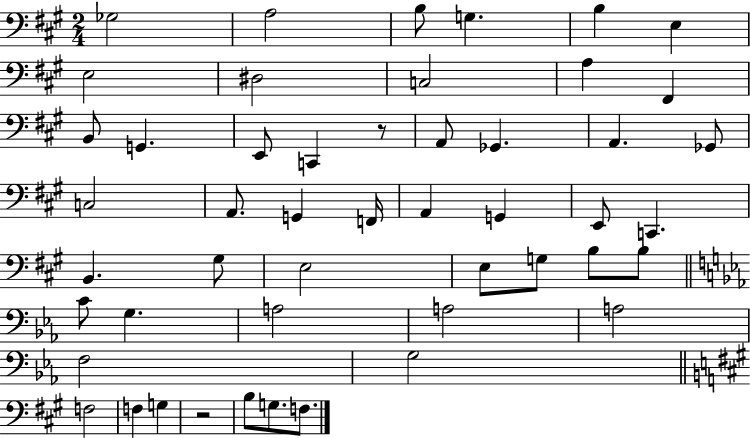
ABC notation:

X:1
T:
M:2/4
L:1/8
K:A clef=bass
_G,4 | A,4 | B, =G,3 | B,2 E,2 |
E,4 | ^D,4 | =C,4 | A,2 F,,2 |
B,, =G,,3 | E,, =C,,2 z | A,, _G,,3 | A,,3 _G,, |
=C,4 | A,,3/2 =G,,2 =F,,/2 | A,,2 =G,,2 | E,, =C,,3 |
B,,3 G, | E,4 | E, =G, B, B, ||
K:Eb clef=bass
C G,3 | =A,4 | =A,4 | =A,4 |
F,4 | G,4 ||
K:A clef=bass
=F,4 | =F,2 =G,2 | z4 | B, =G,3/2 =F,3/2 |]